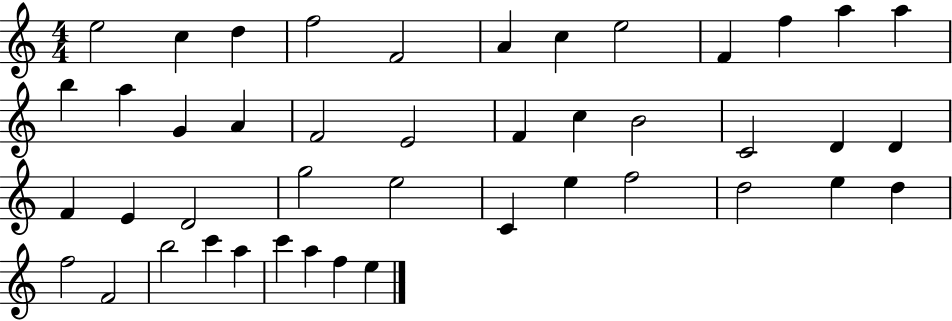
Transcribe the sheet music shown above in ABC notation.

X:1
T:
M:4/4
L:1/8
K:C
e4 c2 d2 | f4 F4 | A2 c2 e4 | F2 f2 a2 a2 |
b2 a2 G2 A2 | F4 E4 | F2 c2 B4 | C4 D2 D2 |
F2 E2 D4 | g4 e4 | C2 e2 f4 | d4 e2 d2 |
f4 F4 | b4 c'2 a2 | c'2 a2 f2 e2 |]